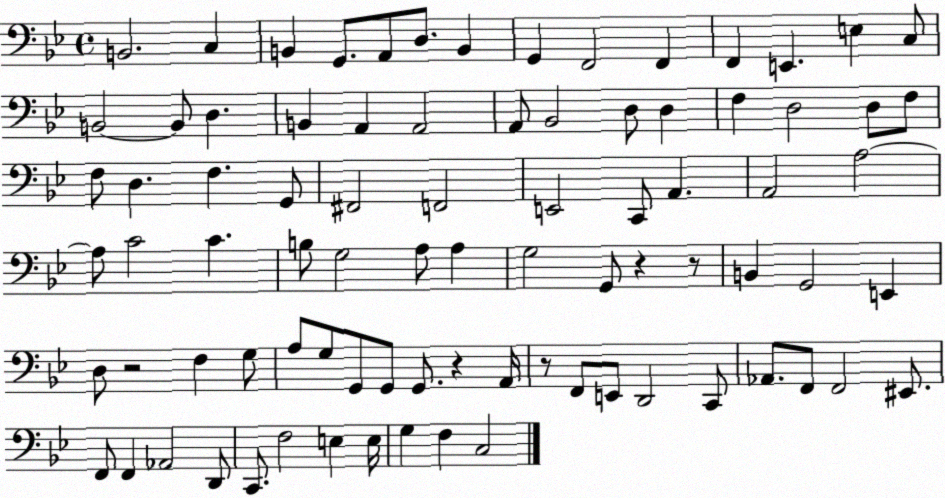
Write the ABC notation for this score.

X:1
T:
M:C
L:1/8
K:Bb clef=bass
=B,,6 C,2 | =B,,2 G,,3/2 A,, D,3/2 =B,,2 | G,,2 F,,4 F,,2 | F,,2 =E,,3 =E,2 C, |
=B,,4- =B,, D,3 | =B,,2 A,,2 A,,4 | A,, B,,4 D, D,2 | F,2 D,4 D, F, |
F, D,3 F,3 G,, | ^F,,4 =F,,4 | =E,,4 C,, A,,3 | A,,4 A,4- |
A, C4 C3 | =B, G,4 A, A,2 | G,4 G,, z2 z | =B,,2 G,,4 =E,,2 |
D, z4 F,2 G, | A, G, G,, G,, G,,3/2 z2 A,,/2 | z F,, =E,, D,,4 C,, | _A,,3/2 F,, F,,4 ^E,,3/2 |
F,, F,,2 _A,,4 D,, | C,,3/2 F,4 =E,2 =E,/2 | G,2 F,2 C,4 |]